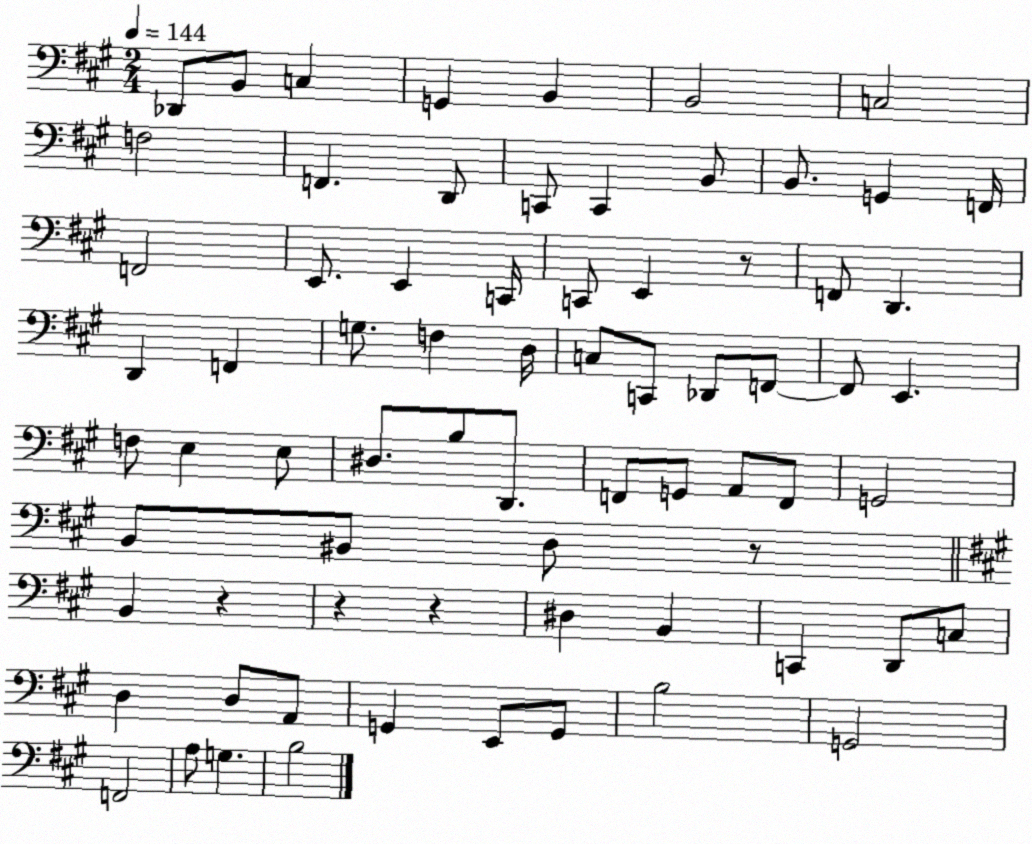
X:1
T:
M:2/4
L:1/8
Q:1/4=144
K:A clef=bass
_D,, B,, =C,2 | =G,,2 B,,2 | B,,4 | =C,4 |
=F,4 | =F,,3 D,, | =C,, =C,,2 B,, | B,,3/2 =G,,2 =F,,/2 |
=F,,4 | E,,3/2 E,,2 =C,,/2 | =C,, E,,2 z | =F,, D,,3 |
D,,2 =F,,2 | =G,3/2 =F,2 D,/2 | =C, =C,, _D,, =F,,- | =F,, E,,3 |
=F, E,2 E, | ^D,3/2 B, =D,,3/2 | =F,, =G,, A,, =F,, | =G,,4 |
B,, ^B,, D, z ||
K:A clef=bass
B,,2 z2 | z2 z2 | ^D,2 B,,2 | =C,,2 D,, =C, |
D,2 D, A,, | =G,,2 E,, =G,, | B,4 | =G,,4 |
=F,,4 | A, =G,3 | B,4 |]